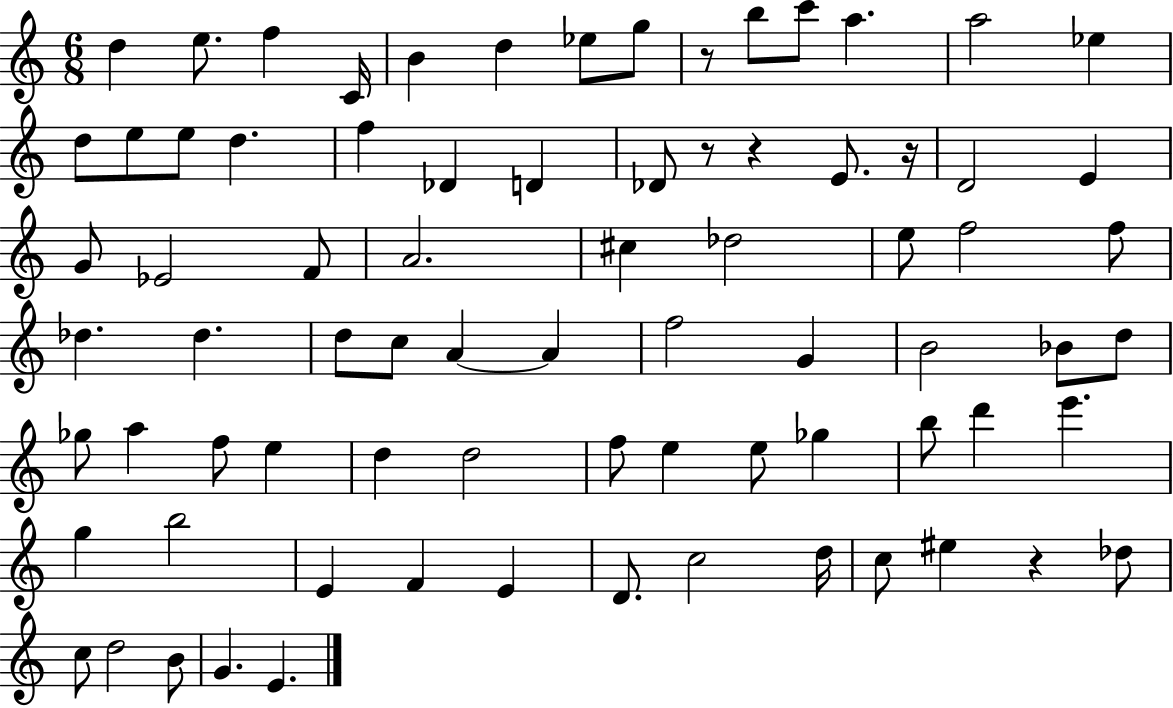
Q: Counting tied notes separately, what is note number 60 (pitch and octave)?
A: E4